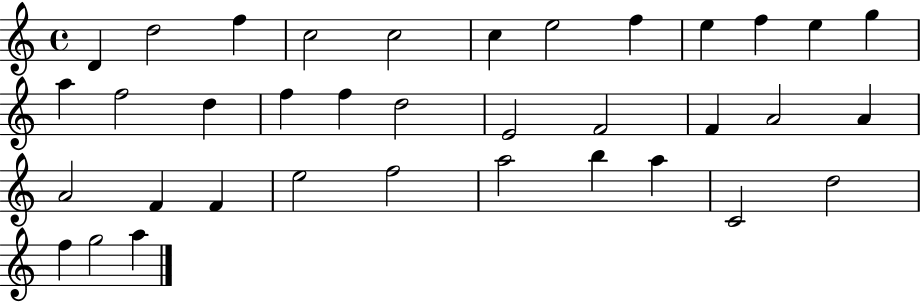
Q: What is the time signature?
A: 4/4